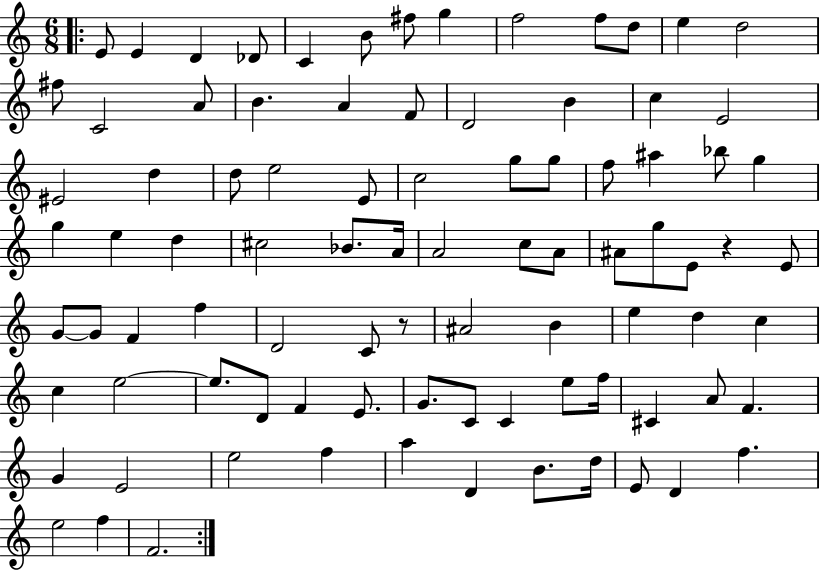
X:1
T:
M:6/8
L:1/8
K:C
|: E E2 D2 _D | C2 B ^f g2 | f4 f d | e2 d4 |
^f C4 A | B3 A2 F | D4 B2 | c2 E4 |
^E4 d2 | d e4 E | c4 g g | f ^a2 _b g2 |
g2 e2 d2 | ^c4 _B3/2 A/2 | A4 c A | ^A g E z2 E |
G- G F2 f2 | D4 C z | ^A4 B2 | e2 d2 c2 |
c2 e4- | e3/2 D F2 E3/2 | G3/2 C C2 e f/2 | ^C2 A F3 |
G2 E4 | e4 f2 | a2 D2 B3/2 d/2 | E D2 f3 |
e4 f2 | F6 :|